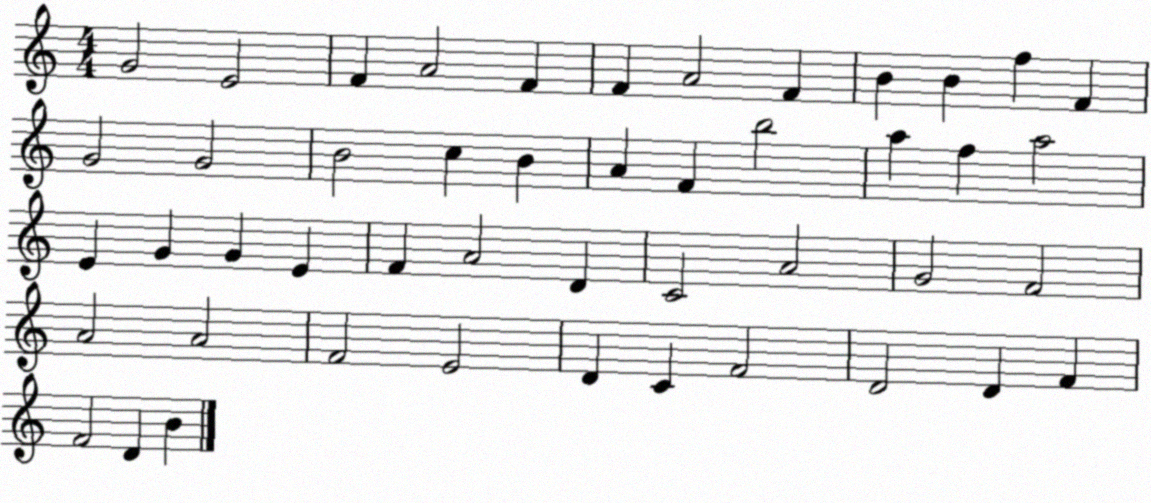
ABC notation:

X:1
T:
M:4/4
L:1/8
K:C
G4 E4 | F2 A4 F2 | F2 A4 F2 | B2 B2 f2 F2 |
G4 G4 | B4 c2 B2 | A2 F2 b4 | a2 f2 a4 |
E2 G2 G2 E2 | F2 A4 D2 | C4 A4 | G4 F4 |
A4 A4 | F4 E4 | D2 C2 F4 | D4 D2 F2 |
F4 D2 B2 |]